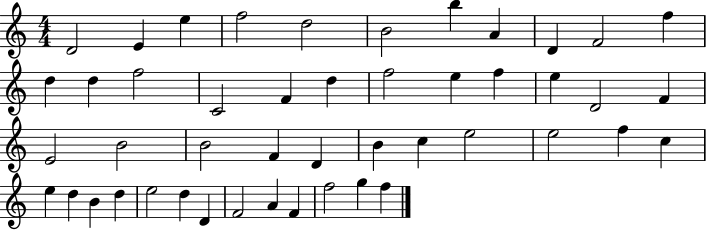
D4/h E4/q E5/q F5/h D5/h B4/h B5/q A4/q D4/q F4/h F5/q D5/q D5/q F5/h C4/h F4/q D5/q F5/h E5/q F5/q E5/q D4/h F4/q E4/h B4/h B4/h F4/q D4/q B4/q C5/q E5/h E5/h F5/q C5/q E5/q D5/q B4/q D5/q E5/h D5/q D4/q F4/h A4/q F4/q F5/h G5/q F5/q